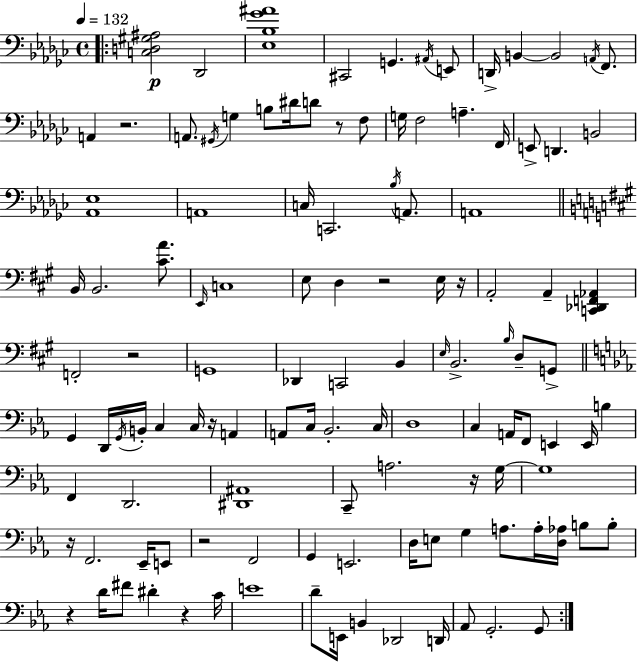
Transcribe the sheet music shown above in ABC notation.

X:1
T:
M:C
L:1/8
Q:1/4=132
K:Ebm clef=bass
|: !p![=C,=D,^G,^A,]4 _D,,4 | [E,B,G^A]8 | ^C,,4 =G,,3 {/^A,,/2} =E,, | !accent!=D,,/2 =B,,2- =B,,4 {/=A,,/2} F,,3/2 |
=A,,2 z6 | =A,,3/2 {/^G,,/2} =G,2 =B, ^D/2 =D z F, | =G,/2 F,4 !tenuto!=A,3 F,,/2 | !accent!=E,, =D,,3 =B,,4 |
[A,,E,]8 | =A,,8 | =C,/2 =C,,6 {/B,/2} =A,,3/2 | =A,,8 ||
K:A clef=bass
B,,/2 B,,6 [CA]3/2 | {E,,/2} =C,8 | E, D,2 z4 E,/2 z/2 | .A,,4 !tenuto!A,,2 [=C,,_D,,=F,,_A,,]2 |
.=F,,4 z4 | =G,,8 | _D,,2 =C,,4 B,,2 | {E,/2} !accent!B,,6 {B,/2} !tenuto!D, !accent!=G,, ||
K:Cm clef=bass
G,,2 D,,/2 {/G,,/2} .=B,,/2 C,2 C,/2 z/2 =A,,2 | =A,, C,/2 .B,,6 C,/2 | D,8 | C,2 =A,,/2 F,, =E,,2 =E,,/2 =B,2 |
F,,2 D,,6 | [^D,,^A,,]8 | !tenuto!C,, =A,6 z/2 G,/2- | G,8 |
z/2 F,,6 !tenuto!E,,/2 =E,, | z4 F,,4 | G,,2 =E,,6 | D,/2 =E, G,2 =A,3/2 .=A,/2 [D,_A,]/2 =B, .=B, |
z2 D/2 ^F .^D2 z2 C/2 | =E8 | !tenuto!D =E,,/2 =B,,2 _D,,4 =D,,/2 | A,, .G,,6 G,, :|